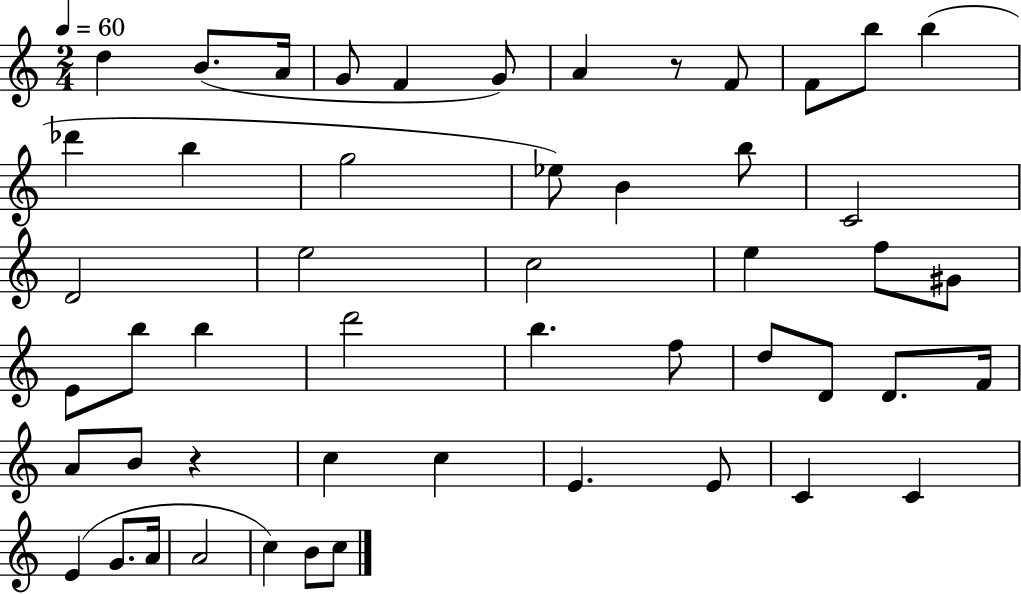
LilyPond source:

{
  \clef treble
  \numericTimeSignature
  \time 2/4
  \key c \major
  \tempo 4 = 60
  d''4 b'8.( a'16 | g'8 f'4 g'8) | a'4 r8 f'8 | f'8 b''8 b''4( | \break des'''4 b''4 | g''2 | ees''8) b'4 b''8 | c'2 | \break d'2 | e''2 | c''2 | e''4 f''8 gis'8 | \break e'8 b''8 b''4 | d'''2 | b''4. f''8 | d''8 d'8 d'8. f'16 | \break a'8 b'8 r4 | c''4 c''4 | e'4. e'8 | c'4 c'4 | \break e'4( g'8. a'16 | a'2 | c''4) b'8 c''8 | \bar "|."
}